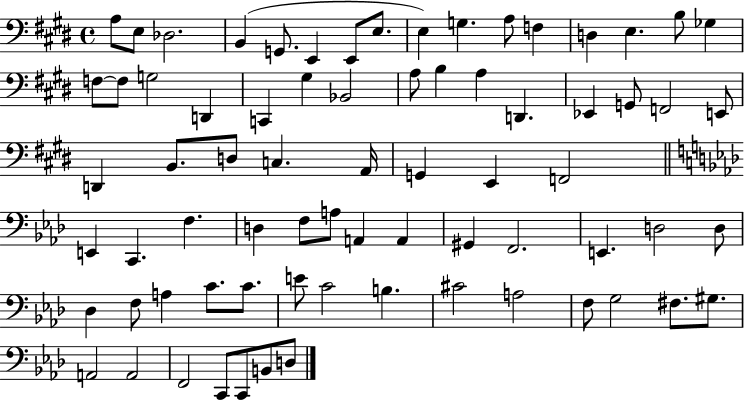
{
  \clef bass
  \time 4/4
  \defaultTimeSignature
  \key e \major
  a8 e8 des2. | b,4( g,8. e,4 e,8 e8. | e4) g4. a8 f4 | d4 e4. b8 ges4 | \break f8~ f8 g2 d,4 | c,4 gis4 bes,2 | a8 b4 a4 d,4. | ees,4 g,8 f,2 e,8 | \break d,4 b,8. d8 c4. a,16 | g,4 e,4 f,2 | \bar "||" \break \key aes \major e,4 c,4. f4. | d4 f8 a8 a,4 a,4 | gis,4 f,2. | e,4. d2 d8 | \break des4 f8 a4 c'8. c'8. | e'8 c'2 b4. | cis'2 a2 | f8 g2 fis8. gis8. | \break a,2 a,2 | f,2 c,8 c,8 b,8 d8 | \bar "|."
}